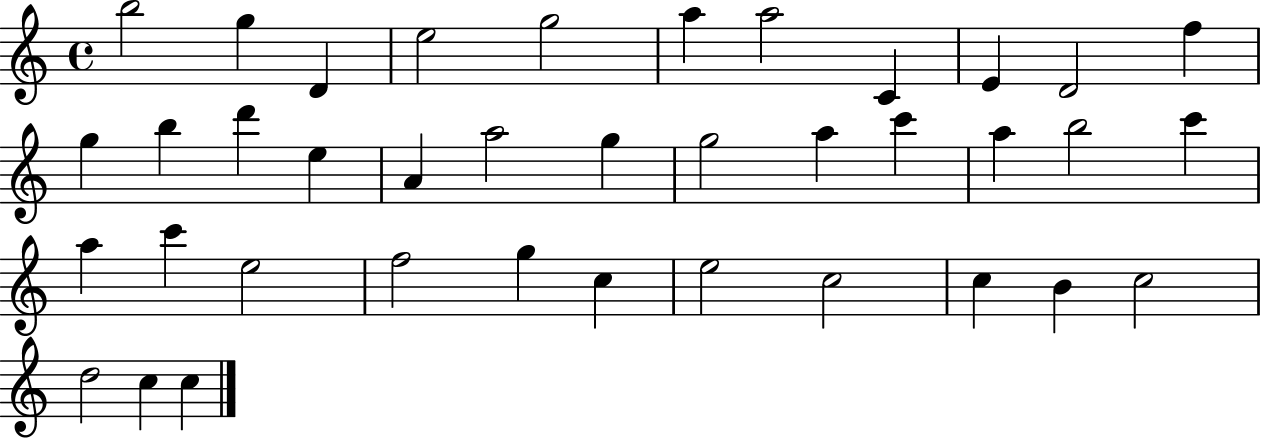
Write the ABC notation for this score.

X:1
T:
M:C
L:1/8
K:C
b4 g2 D2 | e4 g4 | a2 a4 C2 | E2 D4 f2 |
g2 b2 d'2 e2 | A2 a4 g2 | g4 a2 c'2 | a2 b4 c'2 |
a2 c'2 e4 | f4 g2 c2 | e4 c4 | c2 B2 c4 |
d4 c2 c2 |]